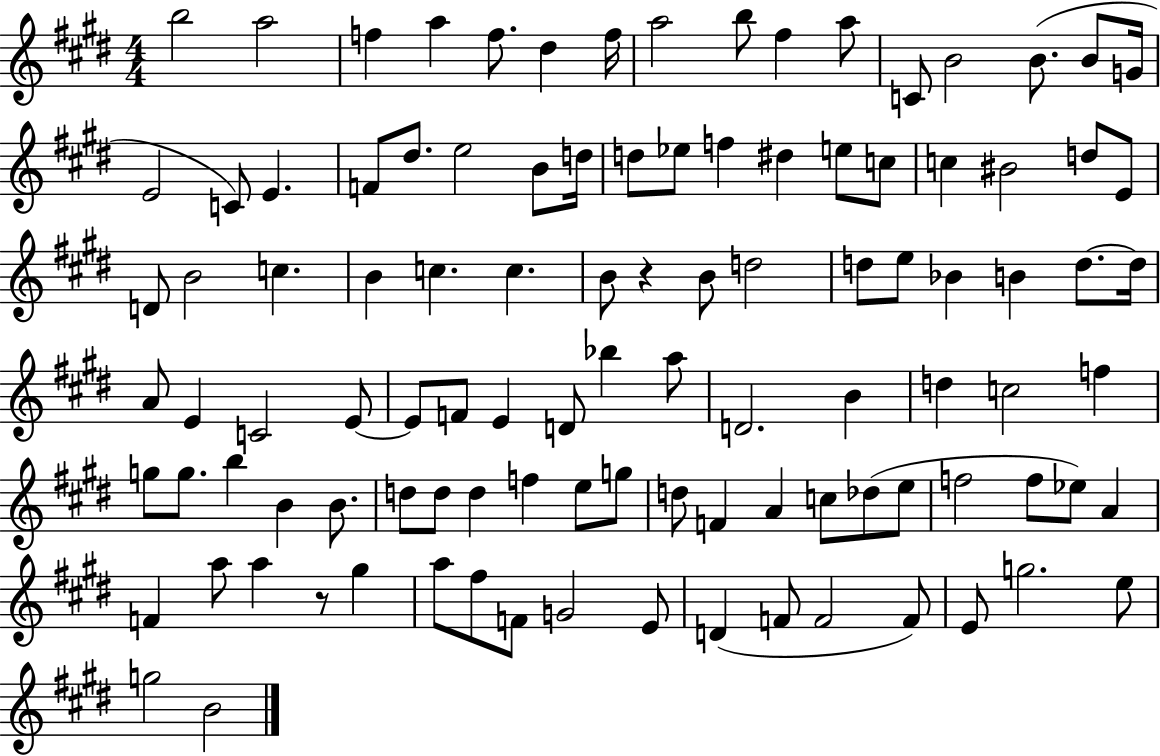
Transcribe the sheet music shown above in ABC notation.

X:1
T:
M:4/4
L:1/8
K:E
b4 a4 | =f2 a2 =f3/2 d2 =f/2 | a4 b f2 a | =C B4 (B3/2 B =G/2 |
E4 =C) E3 | =F d3/2 e4 B =d/2 | =d _e =f2 ^d2 =e =c | =c2 ^B4 =d E |
=D B4 =c3 | B2 =c3 =c3 | B z2 B =d4 | =d e _B2 =B2 =d3/2- =d/2 |
A E2 =C4 E- | E =F E2 =D _b2 a | =D6 B2 | =d2 =c4 =f2 |
=g =g3/2 b2 B2 B3/2 | =d =d =d2 =f2 e =g | =d =F2 A2 =c (_d e | =f4 =f _e) A2 |
=F2 a a2 z g2 | a f =F =G4 E | (=D2 =F =F4 =F) | E =g6 e |
=g4 B4 |]